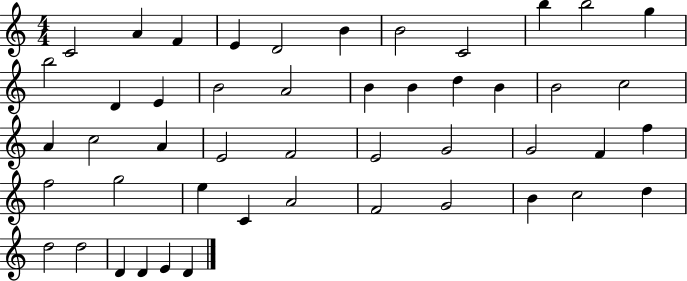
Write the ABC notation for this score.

X:1
T:
M:4/4
L:1/8
K:C
C4 A2 F2 | E2 D4 B2 | B4 C4 | b2 b4 g2 |
b4 D2 E2 | B4 A4 | B2 B2 d2 B2 | B4 c4 |
A2 c4 A2 | E4 F4 | E4 G4 | G4 F2 f2 |
f4 g4 | e2 C2 A4 | F4 G4 | B2 c4 d2 |
d4 d4 | D2 D2 E2 D2 |]